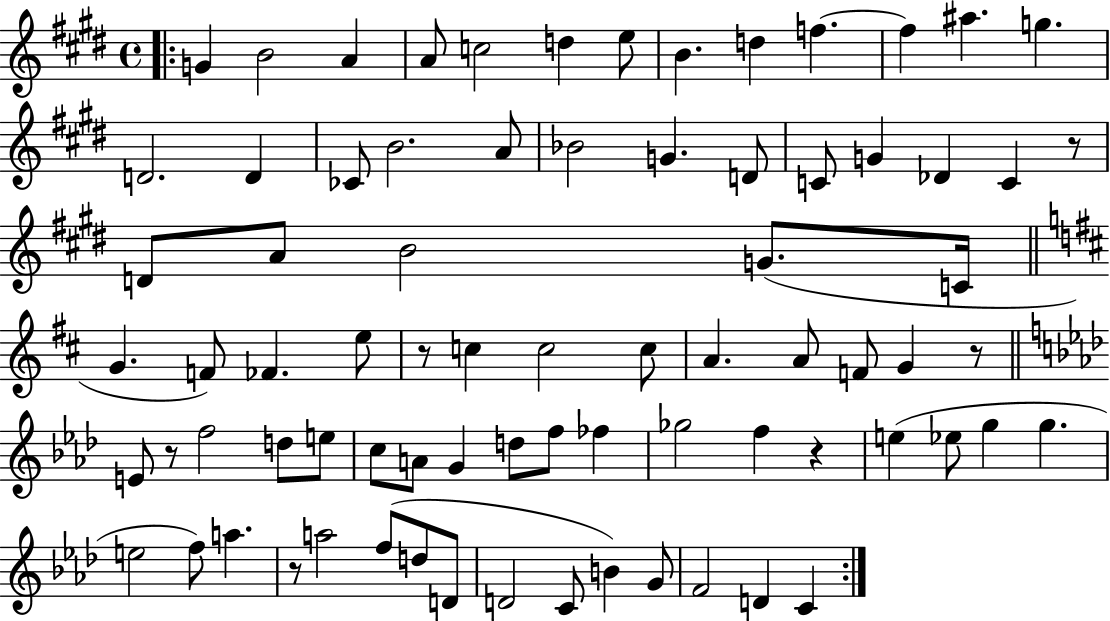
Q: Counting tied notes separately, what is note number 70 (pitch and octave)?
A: D4